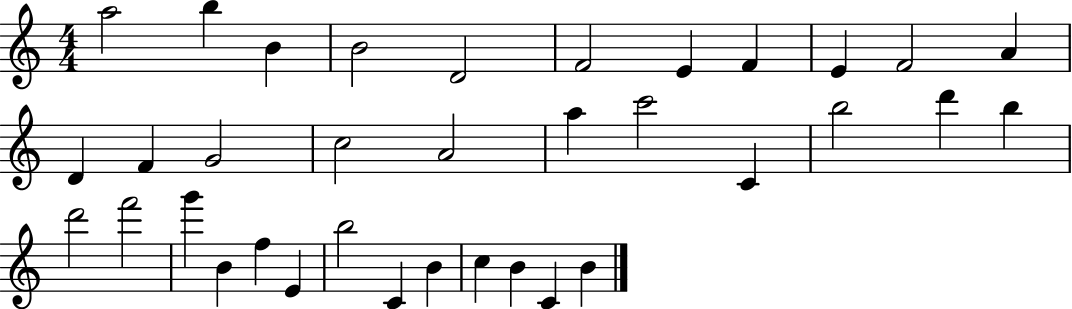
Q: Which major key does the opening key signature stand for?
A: C major